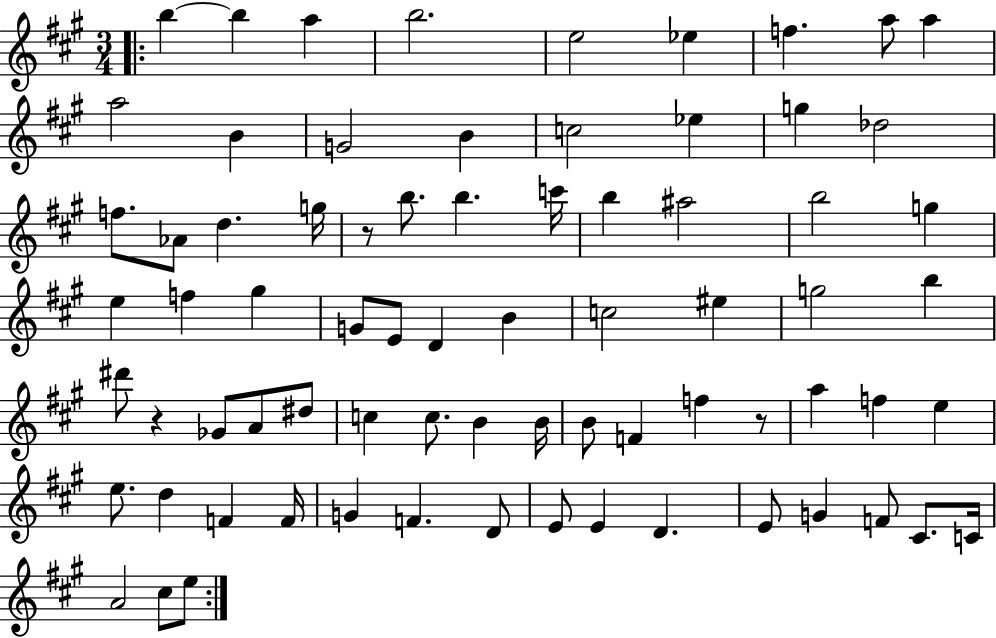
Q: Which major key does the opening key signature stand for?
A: A major